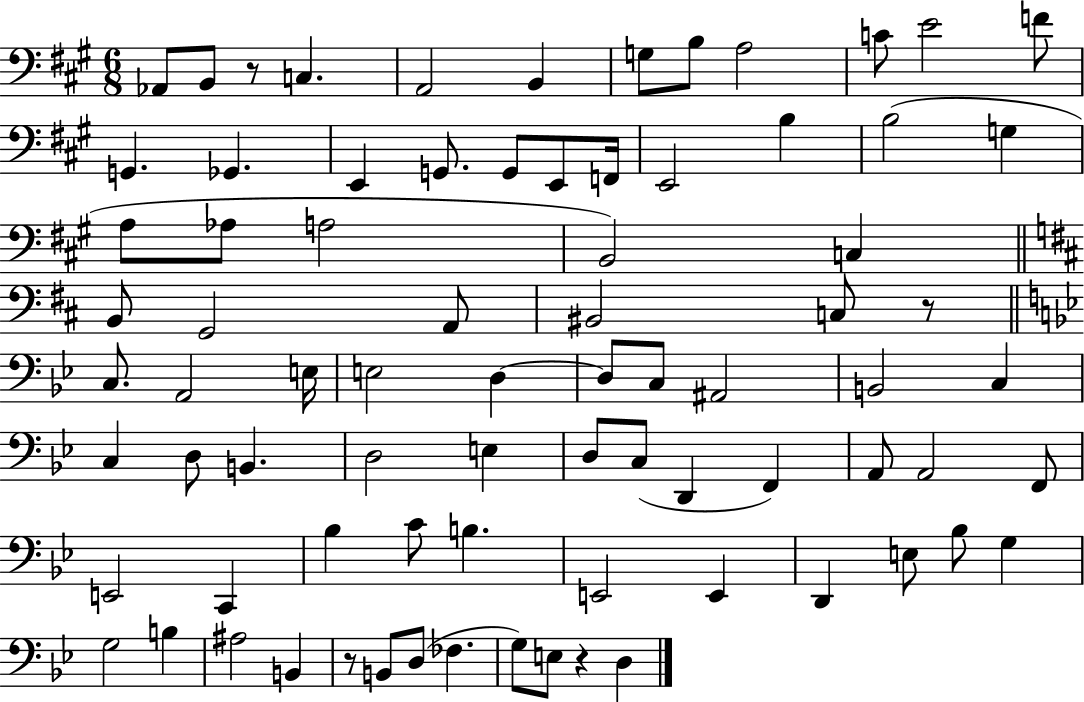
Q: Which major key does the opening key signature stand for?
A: A major